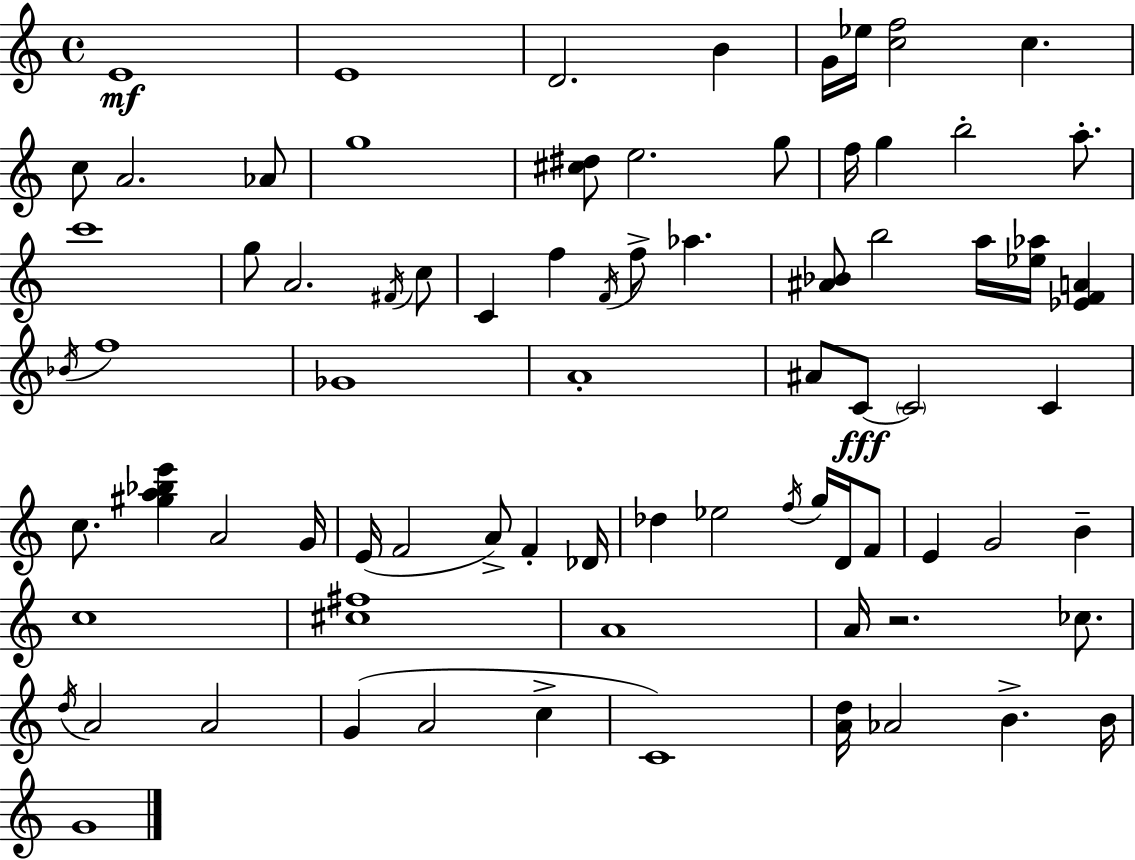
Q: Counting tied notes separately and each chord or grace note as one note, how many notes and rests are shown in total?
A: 78